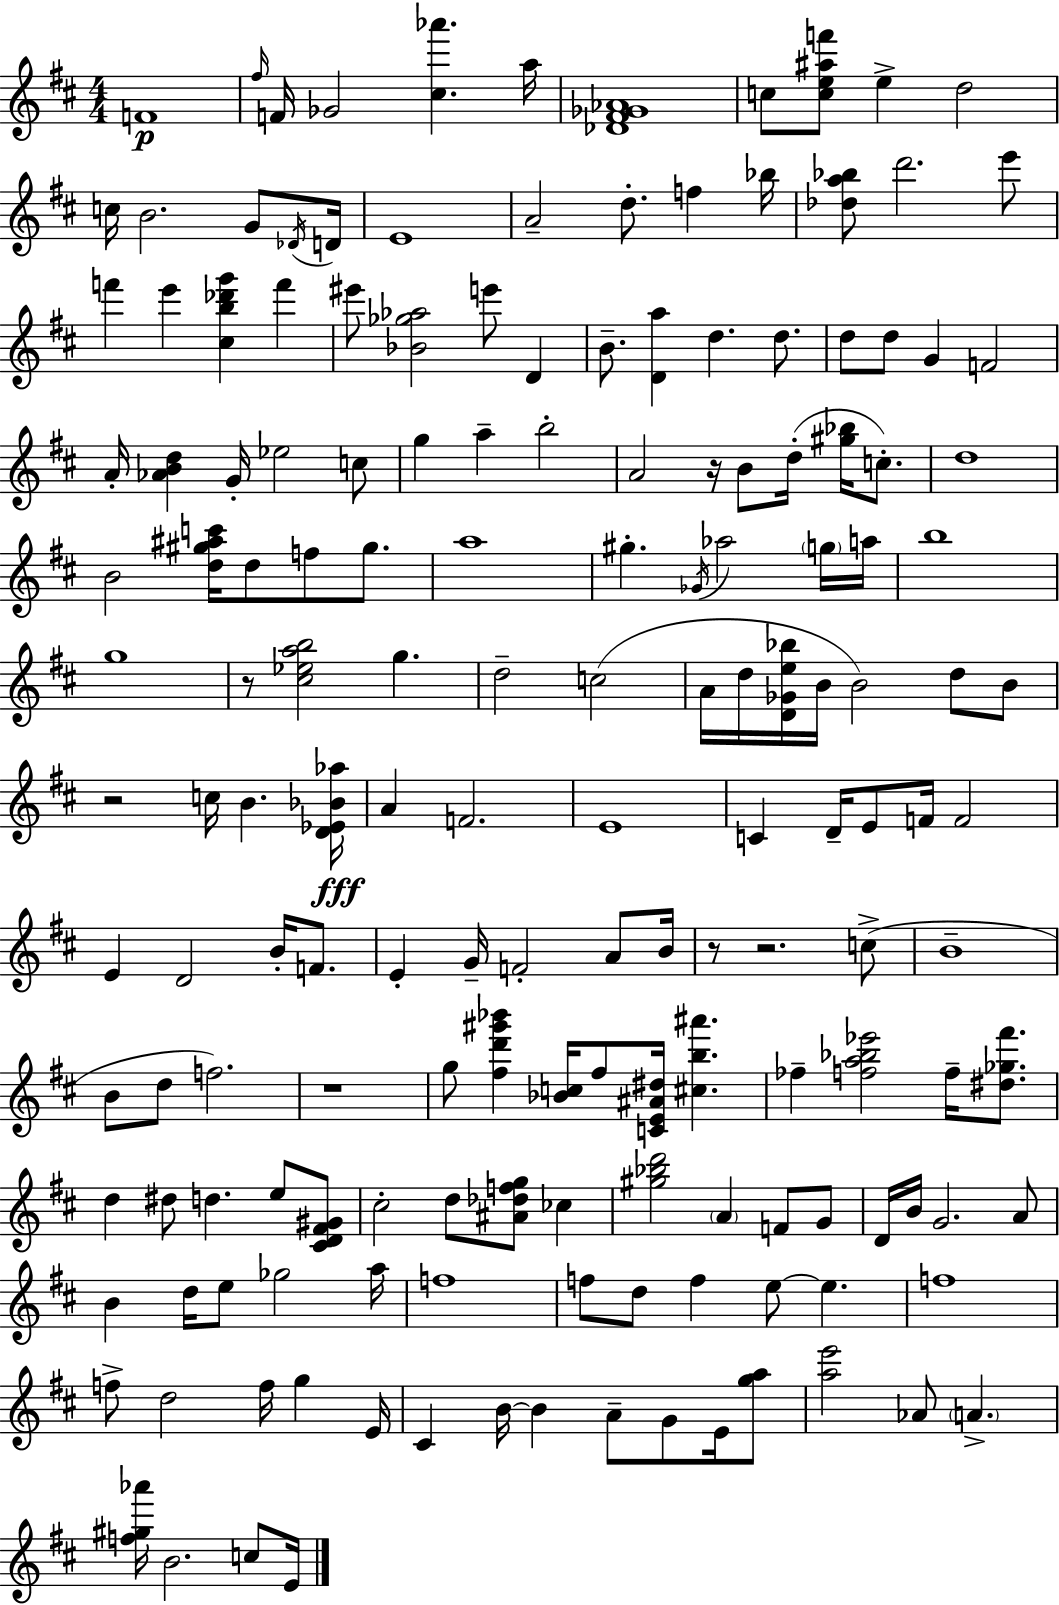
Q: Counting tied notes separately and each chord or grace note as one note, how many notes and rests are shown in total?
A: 167